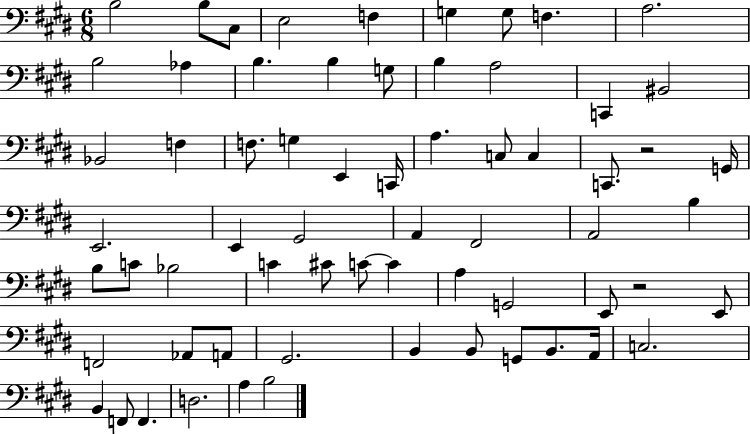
{
  \clef bass
  \numericTimeSignature
  \time 6/8
  \key e \major
  b2 b8 cis8 | e2 f4 | g4 g8 f4. | a2. | \break b2 aes4 | b4. b4 g8 | b4 a2 | c,4 bis,2 | \break bes,2 f4 | f8. g4 e,4 c,16 | a4. c8 c4 | c,8. r2 g,16 | \break e,2. | e,4 gis,2 | a,4 fis,2 | a,2 b4 | \break b8 c'8 bes2 | c'4 cis'8 c'8~ c'4 | a4 g,2 | e,8 r2 e,8 | \break f,2 aes,8 a,8 | gis,2. | b,4 b,8 g,8 b,8. a,16 | c2. | \break b,4 f,8 f,4. | d2. | a4 b2 | \bar "|."
}